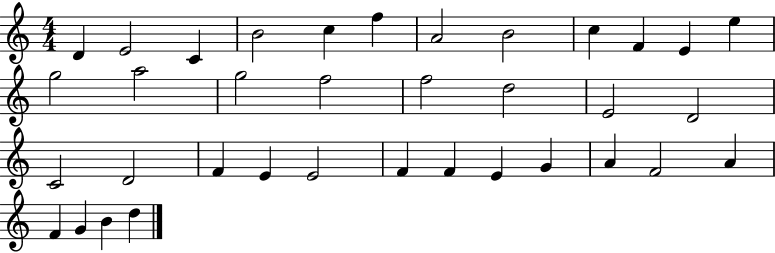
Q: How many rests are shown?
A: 0